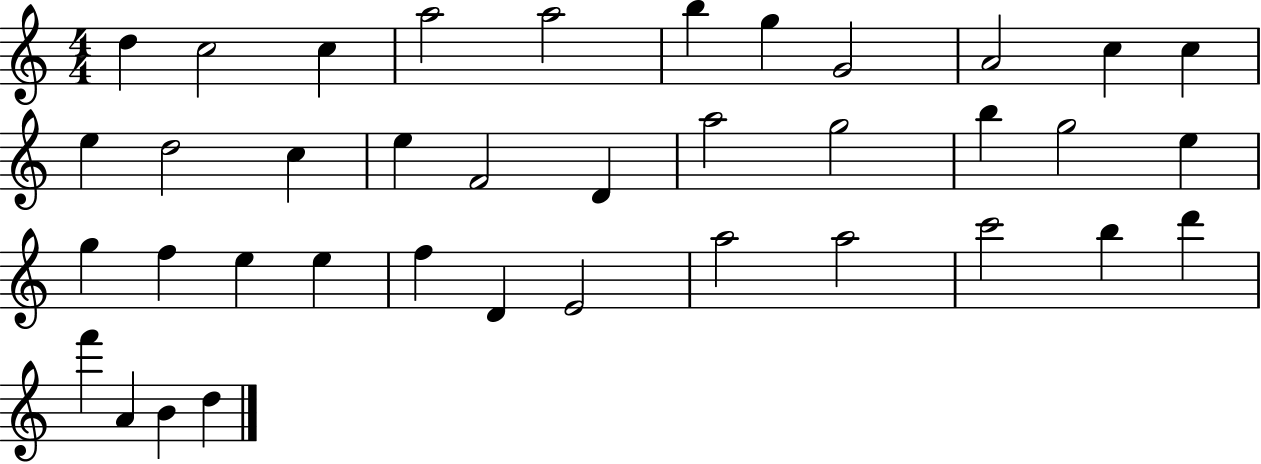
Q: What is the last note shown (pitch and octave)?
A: D5